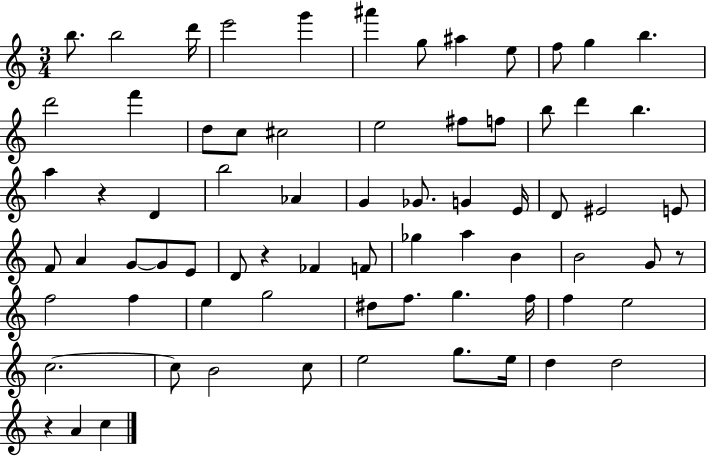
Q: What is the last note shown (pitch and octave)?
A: C5